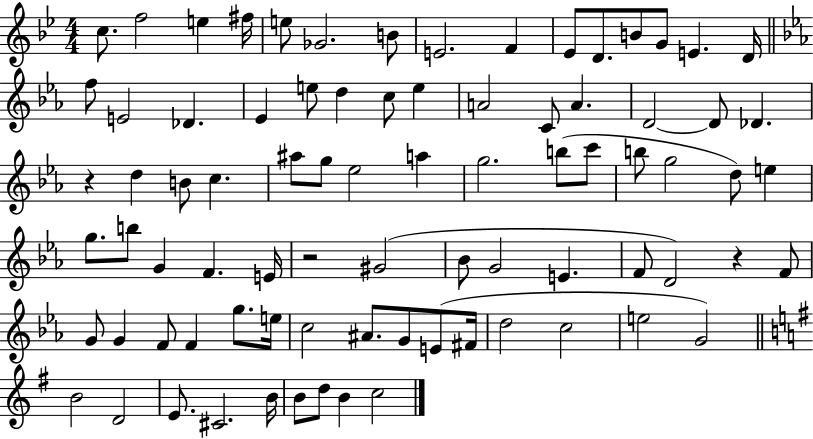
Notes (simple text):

C5/e. F5/h E5/q F#5/s E5/e Gb4/h. B4/e E4/h. F4/q Eb4/e D4/e. B4/e G4/e E4/q. D4/s F5/e E4/h Db4/q. Eb4/q E5/e D5/q C5/e E5/q A4/h C4/e A4/q. D4/h D4/e Db4/q. R/q D5/q B4/e C5/q. A#5/e G5/e Eb5/h A5/q G5/h. B5/e C6/e B5/e G5/h D5/e E5/q G5/e. B5/e G4/q F4/q. E4/s R/h G#4/h Bb4/e G4/h E4/q. F4/e D4/h R/q F4/e G4/e G4/q F4/e F4/q G5/e. E5/s C5/h A#4/e. G4/e E4/e F#4/s D5/h C5/h E5/h G4/h B4/h D4/h E4/e. C#4/h. B4/s B4/e D5/e B4/q C5/h